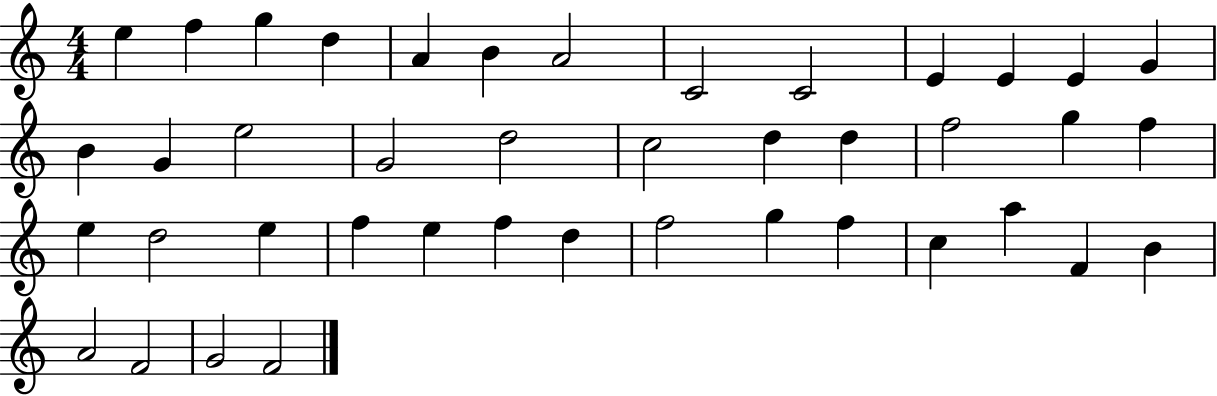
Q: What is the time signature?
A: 4/4